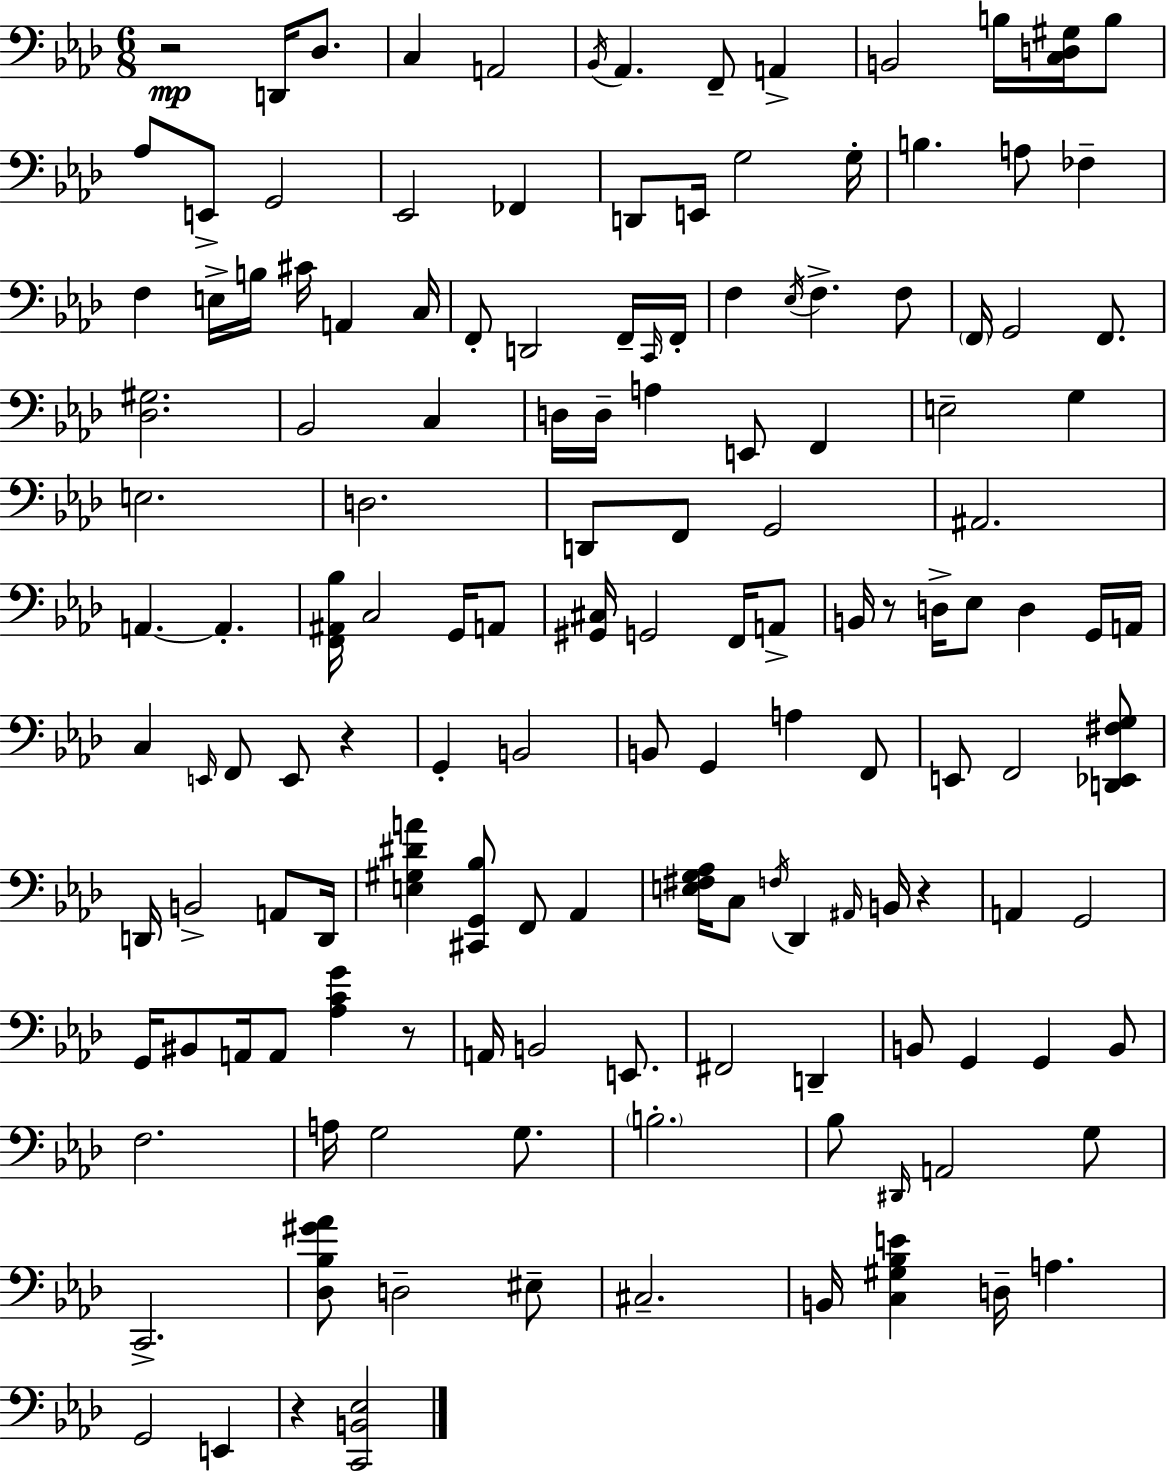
R/h D2/s Db3/e. C3/q A2/h {Bb2/s} Ab2/q. F2/e A2/q B2/h B3/s [C3,D3,G#3]/s B3/e Ab3/e E2/e G2/h Eb2/h Fb2/q D2/e E2/s G3/h G3/s B3/q. A3/e Fb3/q F3/q E3/s B3/s C#4/s A2/q C3/s F2/e D2/h F2/s {C2/s} F2/s F3/q {Eb3/s} F3/q. F3/e F2/s G2/h F2/e. [Db3,G#3]/h. Bb2/h C3/q D3/s D3/s A3/q E2/e F2/q E3/h G3/q E3/h. D3/h. D2/e F2/e G2/h A#2/h. A2/q. A2/q. [F2,A#2,Bb3]/s C3/h G2/s A2/e [G#2,C#3]/s G2/h F2/s A2/e B2/s R/e D3/s Eb3/e D3/q G2/s A2/s C3/q {E2/s} F2/e E2/e R/q G2/q B2/h B2/e G2/q A3/q F2/e E2/e F2/h [D2,Eb2,F#3,G3]/e D2/s B2/h A2/e D2/s [E3,G#3,D#4,A4]/q [C#2,G2,Bb3]/e F2/e Ab2/q [E3,F#3,G3,Ab3]/s C3/e {F3/s} Db2/q {A#2/s} B2/s R/q A2/q G2/h G2/s B#2/e A2/s A2/e [Ab3,C4,G4]/q R/e A2/s B2/h E2/e. F#2/h D2/q B2/e G2/q G2/q B2/e F3/h. A3/s G3/h G3/e. B3/h. Bb3/e {D#2/s} A2/h G3/e C2/h. [Db3,Bb3,G#4,Ab4]/e D3/h E#3/e C#3/h. B2/s [C3,G#3,Bb3,E4]/q D3/s A3/q. G2/h E2/q R/q [C2,B2,Eb3]/h